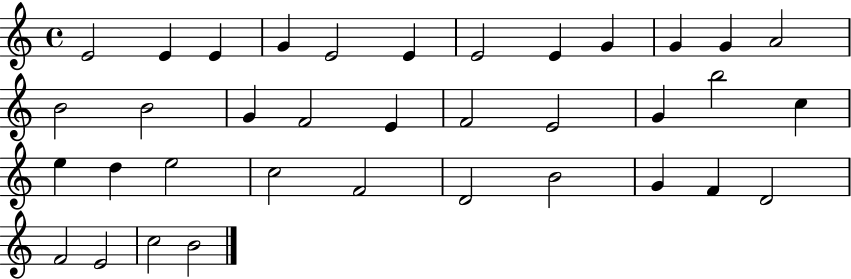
E4/h E4/q E4/q G4/q E4/h E4/q E4/h E4/q G4/q G4/q G4/q A4/h B4/h B4/h G4/q F4/h E4/q F4/h E4/h G4/q B5/h C5/q E5/q D5/q E5/h C5/h F4/h D4/h B4/h G4/q F4/q D4/h F4/h E4/h C5/h B4/h